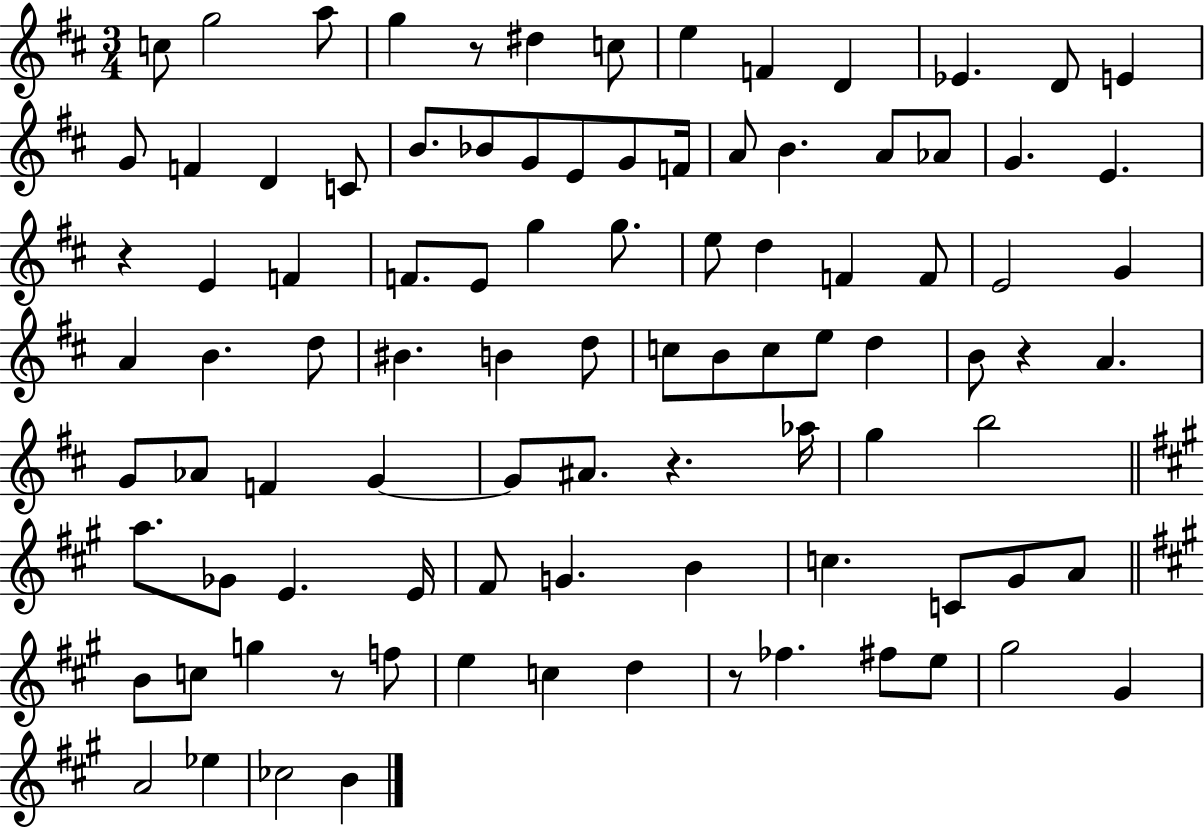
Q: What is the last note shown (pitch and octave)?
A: B4